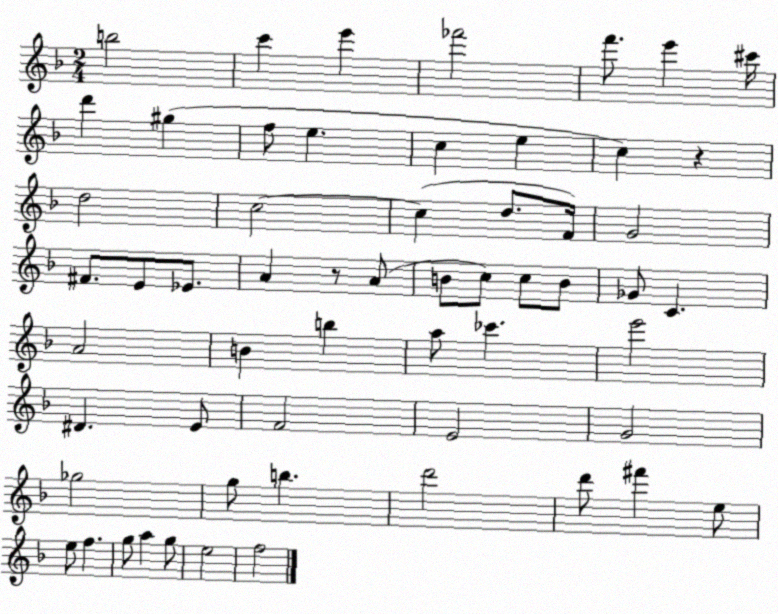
X:1
T:
M:2/4
L:1/8
K:F
=b4 | c'2 e'2 | _f'4 | f'3/2 e'2 ^c'/2 |
d'2 (^g2 | f e3 | c2 e2 | c2) z2 |
d4 | c4- | (c2 d3/2 F/2) | G4 |
^F3/2 E _E3/2 | A2 z (A | =B c) c =B | _G C3 |
A4 | =B2 =b2 | a _c'3 | e'4 |
^D3 E | F4 | E4 | G4 |
_g4 | g =b3 | d'4 | d' ^f'2 e |
e f3 | g a2 g | e4 | f4 |]